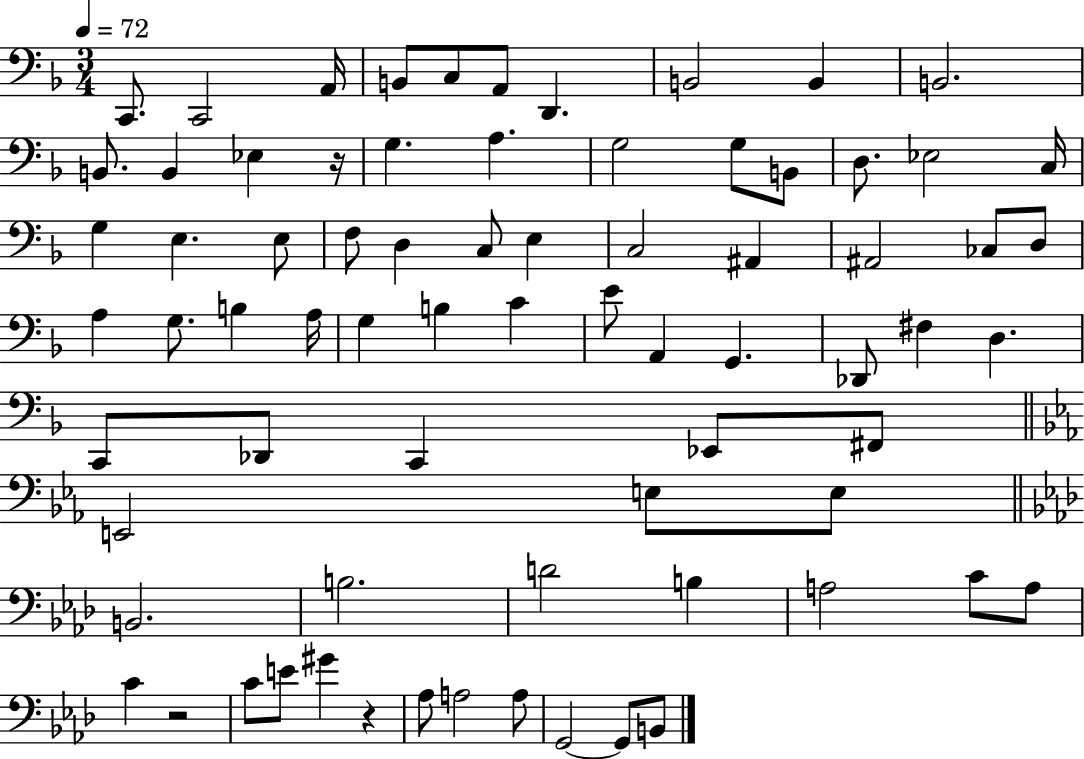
X:1
T:
M:3/4
L:1/8
Q:1/4=72
K:F clef=bass
C,,3/2 C,,4 A,,/2 | =B,, C, A,, D,,3 | =B,,4 =B,,2 | =B,,6 |
=B,,3/2 =B,,2 _E,2 z/2 | G,3 A,3 | G,4 G, =B,, | D,3/2 _E,4 C,/2 |
G,2 E,3 E, | F, D,2 C, E,2 | C,4 ^A,,2 | ^A,,4 _C, D, |
A,2 G,3/2 =B,2 A,/2 | G,2 =B,2 C2 | E A,,2 G,,3 | _D,, ^F,2 =D,3 |
C,, _D,, C,,2 _E,, ^F,, ||
K:Cm clef=bass
=E,,4 =E, =E, ||
K:Fm clef=bass
=B,,6 | =B,6 | =D4 =B,2 | =A,4 C =A, |
C2 z4 | C =E ^G2 z2 | A, =A,4 =A, | G,,4- G,, =B,, |]